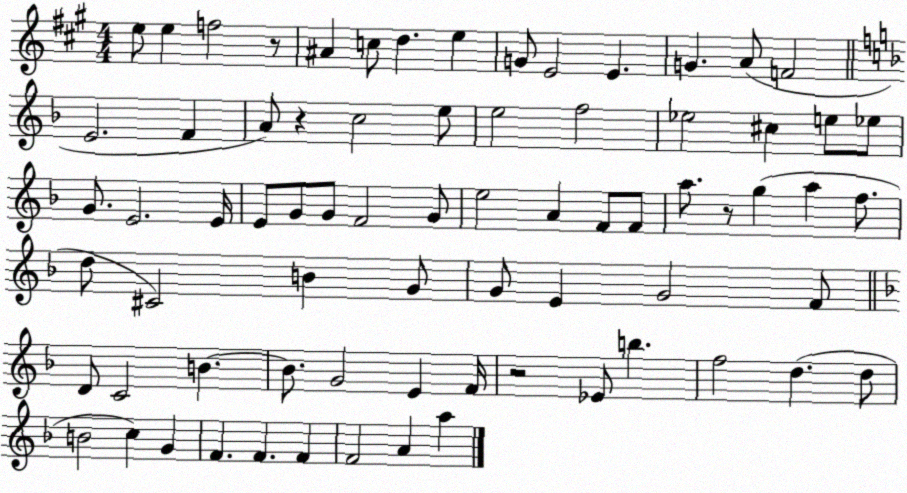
X:1
T:
M:4/4
L:1/8
K:A
e e2 =f4 z | ^A2 =c d3 e2 | =G E4 E3 | =G3 (A =F4 ||
K:Dm
E6 F2 | A) z2 c4 e | e4 f4 | _e4 ^c2 =e _e |
G3/2 E6 E/2 | E G G F4 G | e4 A2 F F | a3/2 z (g2 a2 f3/2 |
d ^C4) =B2 G | G E2 G4 F ||
K:F
D C4 =B3- | =B3/2 G4 E2 F/2 | z4 _E =b3 | f4 (d3 d |
=B4 c2) G2 | F3 F3 F2 | F4 A2 a2 |]